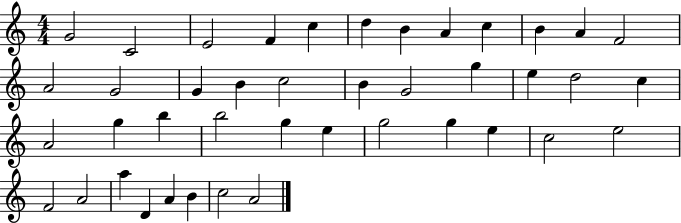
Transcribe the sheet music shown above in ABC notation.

X:1
T:
M:4/4
L:1/8
K:C
G4 C4 | E4 F2 c2 | d2 B2 A2 c2 | B2 A2 F4 |
A4 G4 | G2 B2 c4 | B2 G4 g2 | e2 d4 c2 |
A4 g2 b2 | b4 g2 e2 | g4 g2 e2 | c4 e4 |
F4 A4 | a2 D2 A2 B2 | c4 A4 |]